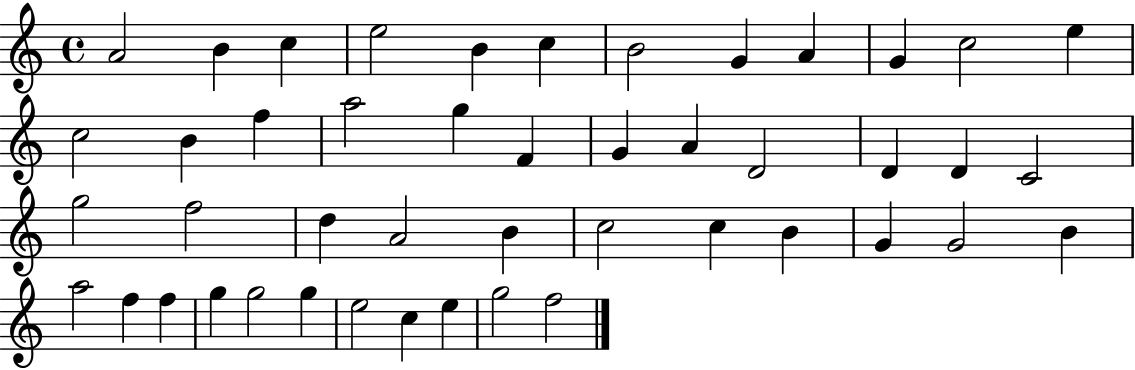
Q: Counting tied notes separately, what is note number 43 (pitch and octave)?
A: C5